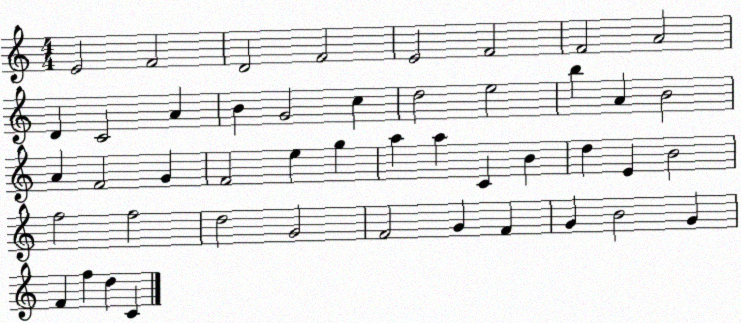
X:1
T:
M:4/4
L:1/8
K:C
E4 F4 | D4 F4 | E4 F4 | F4 A4 |
D2 C4 A2 | B2 G4 c2 | d4 e4 | b2 A2 B4 |
A2 F4 G2 | F4 e2 g2 | a2 a2 C2 B2 | d2 E2 B4 |
f4 f4 | d4 G4 | F4 G2 F2 | G2 B4 G2 |
F2 f2 d2 C2 |]